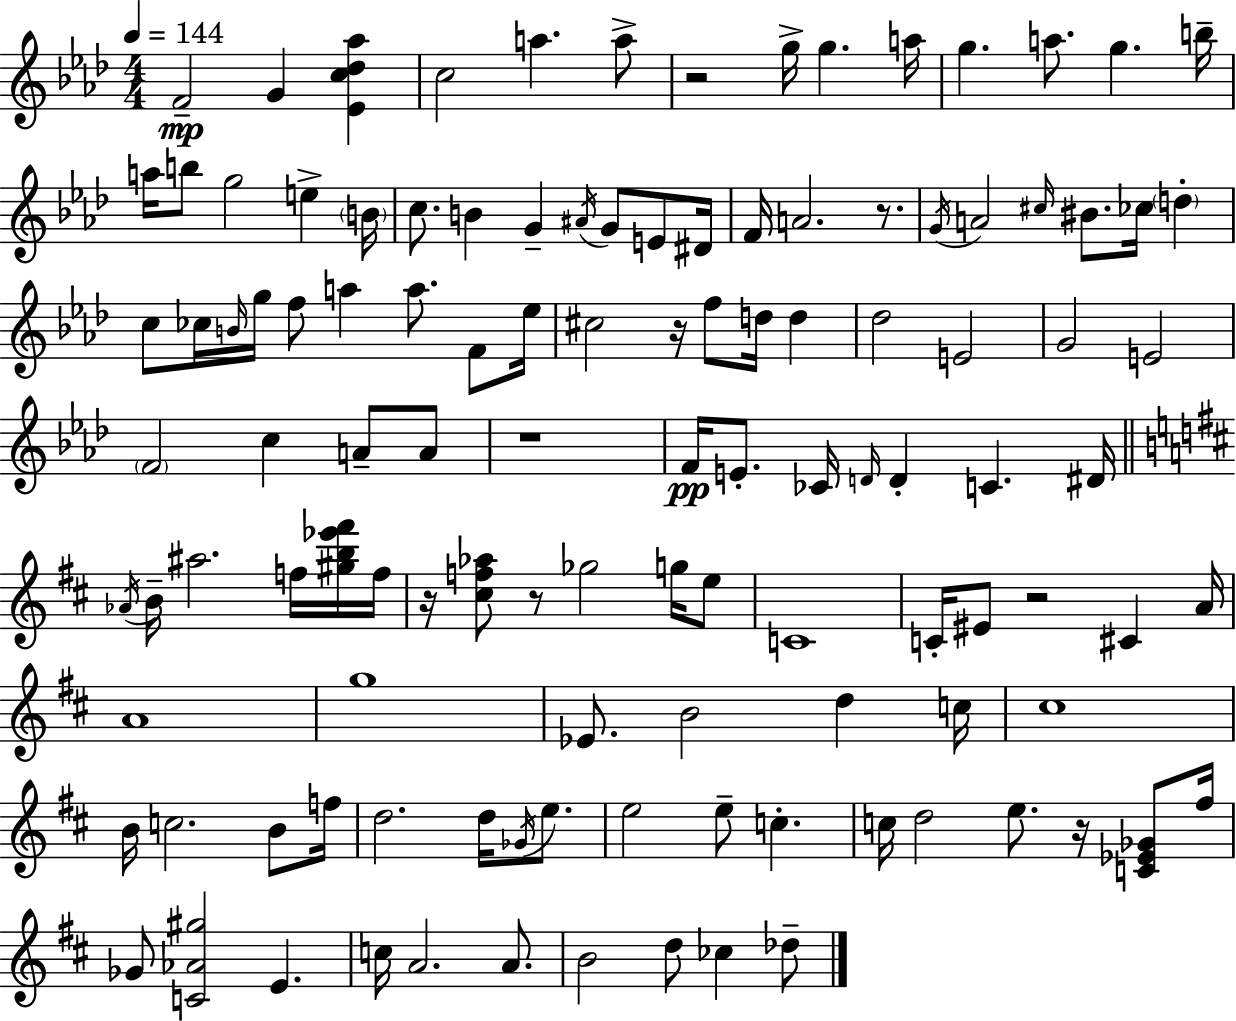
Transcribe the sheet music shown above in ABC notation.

X:1
T:
M:4/4
L:1/8
Q:1/4=144
K:Ab
!mp!!tenuto!F4 G2 [Ecda]2 | c4 =a3 !accent!=a | z4 !accent!g/2 g3 =a/2 | g3 =a3/2 g3 !tenuto!=b/2 |
=a/2 =b g4 !accent!=e2 =B/2 | c3/2 =B2 !tenuto!G2 {/^A/2} G =E ^D/2 | F/2 =A6 z3/2 | {/G/2} =A4 {^c/2} ^B3/2 _c/2 .=d2 |
c _c/2 {=B/2} g/2 f =a2 =a3/2 F e/2 | ^c4 z/2 f =d/2 =d2 | d4 =E4 | G4 =E4 |
F4 c2 !tenuto!=A =A | z8 | !pp!F/2 .=E3/2 _C/2 {=D/2} .=D2 =C3 ^D/2 ||
K:Bm
{/_A/2} !tenuto!B/2 ^a6 =f/2 [^gb_e'^f']/2 =f/2 | z/2 [c=f_a] z _g4 =g/2 e | =C8 | .=C/2 ^E z4 ^C2 A/2 |
A8 | g8 | _E3/2 B4 d2 =c/2 | c8 |
B/2 =c6 B =f/2 | d6 d/2 {/_G/2} e3/2 | e4 !tenuto!e .=c3 | =c/2 d4 e3/2 z/2 [=C_E_G] f/2 |
_G [=C_A^g]4 E3 | =c/2 A6 A3/2 | B4 d _c2 !tenuto!_d |]